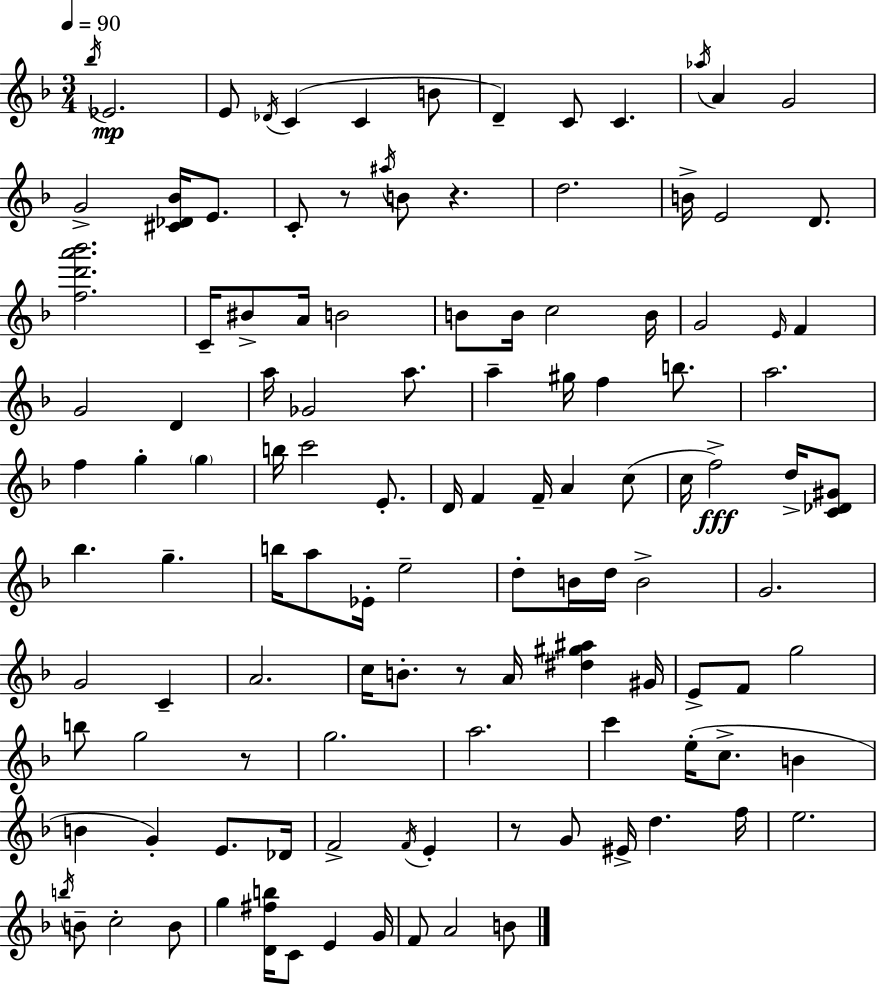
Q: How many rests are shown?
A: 5